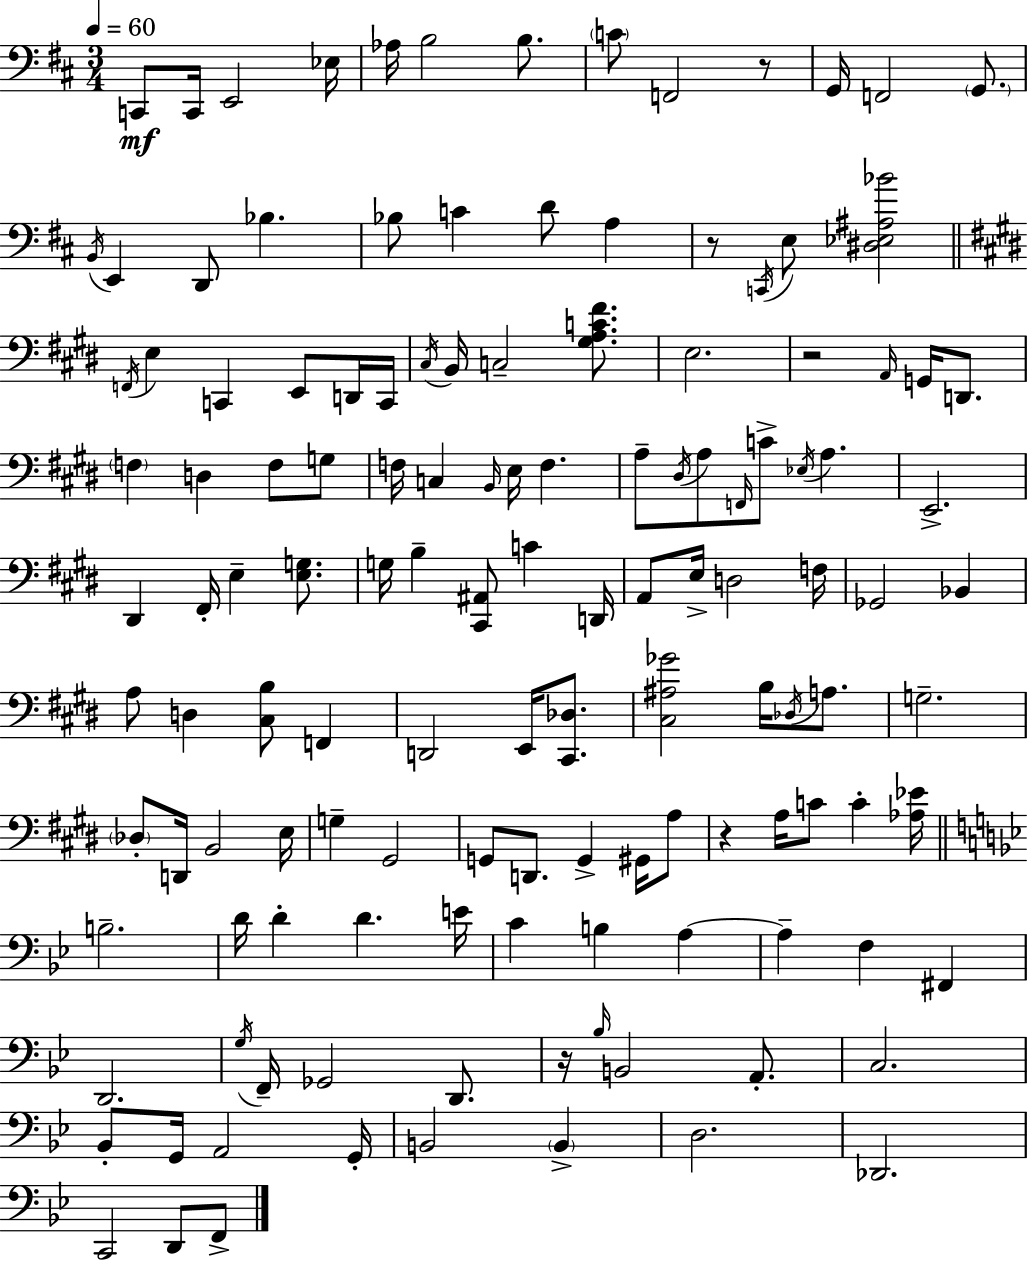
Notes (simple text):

C2/e C2/s E2/h Eb3/s Ab3/s B3/h B3/e. C4/e F2/h R/e G2/s F2/h G2/e. {B2/s} E2/q D2/e Bb3/q. Bb3/e C4/q D4/e A3/q R/e {C2/s} E3/e [D#3,Eb3,A#3,Bb4]/h {F2/s} E3/q C2/q E2/e D2/s C2/s {C#3/s} B2/s C3/h [G#3,A3,C4,F#4]/e. E3/h. R/h {A2/s} G2/s D2/e. F3/q D3/q F3/e G3/e F3/s C3/q {B2/s} E3/s F3/q. A3/e {D#3/s} A3/e {F2/s} C4/e {Eb3/s} A3/q. E2/h. D#2/q F#2/s E3/q [E3,G3]/e. G3/s B3/q [C#2,A#2]/e C4/q D2/s A2/e E3/s D3/h F3/s Gb2/h Bb2/q A3/e D3/q [C#3,B3]/e F2/q D2/h E2/s [C#2,Db3]/e. [C#3,A#3,Gb4]/h B3/s {Db3/s} A3/e. G3/h. Db3/e D2/s B2/h E3/s G3/q G#2/h G2/e D2/e. G2/q G#2/s A3/e R/q A3/s C4/e C4/q [Ab3,Eb4]/s B3/h. D4/s D4/q D4/q. E4/s C4/q B3/q A3/q A3/q F3/q F#2/q D2/h. {G3/s} F2/s Gb2/h D2/e. R/s {Bb3/s} B2/h A2/e. C3/h. Bb2/e G2/s A2/h G2/s B2/h B2/q D3/h. Db2/h. C2/h D2/e F2/e